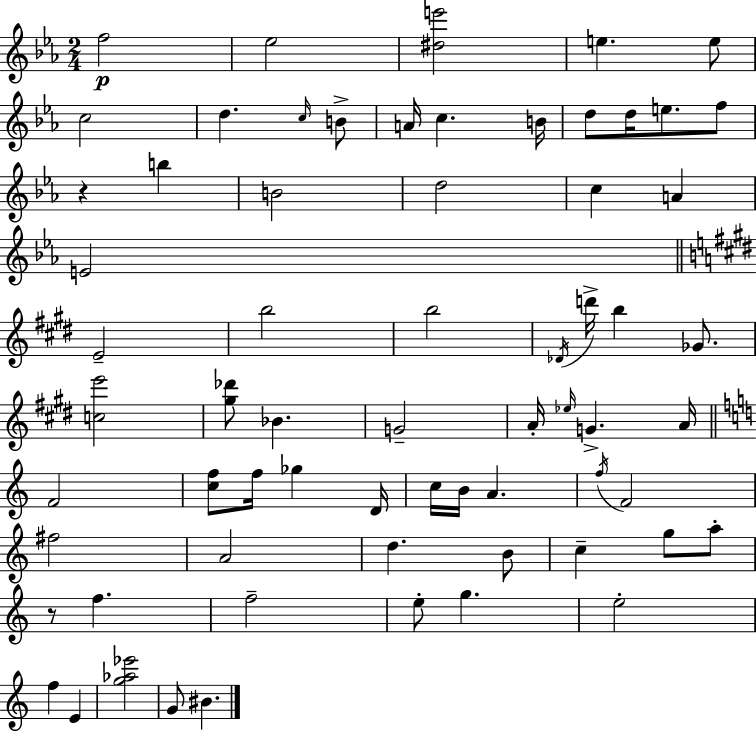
X:1
T:
M:2/4
L:1/8
K:Cm
!p!f4 | e4 | [^d=e']4 | =e3 =e |
c4 | d3 {c/2} !accent!=B | =A/2 c3 =B/2 | d d/2 =e3/2 f |
z2 =b2 | =B4 | d4 | c2 =A2 |
=E4 ||
K:E
!tenuto!E4 | b4 | b4 | {/_D/2} !accent!=d'/2 b2 _G3/2 |
[=ce']4 | [g_d'] _B3 | !tenuto!=G4 | .A/2 {_e/2} !accent!=G3 A/2 ||
K:Am
F4 | [cf] f/2 _g2 D/2 | c/2 B/2 A3 | {/f/2} F4 |
^f4 | A4 | d3 B | !tenuto!c2 g .a |
z f3 | !tenuto!f4 | .e g3 | .e4 |
f2 E2 | [g_a_e']4 | G ^B3 |]